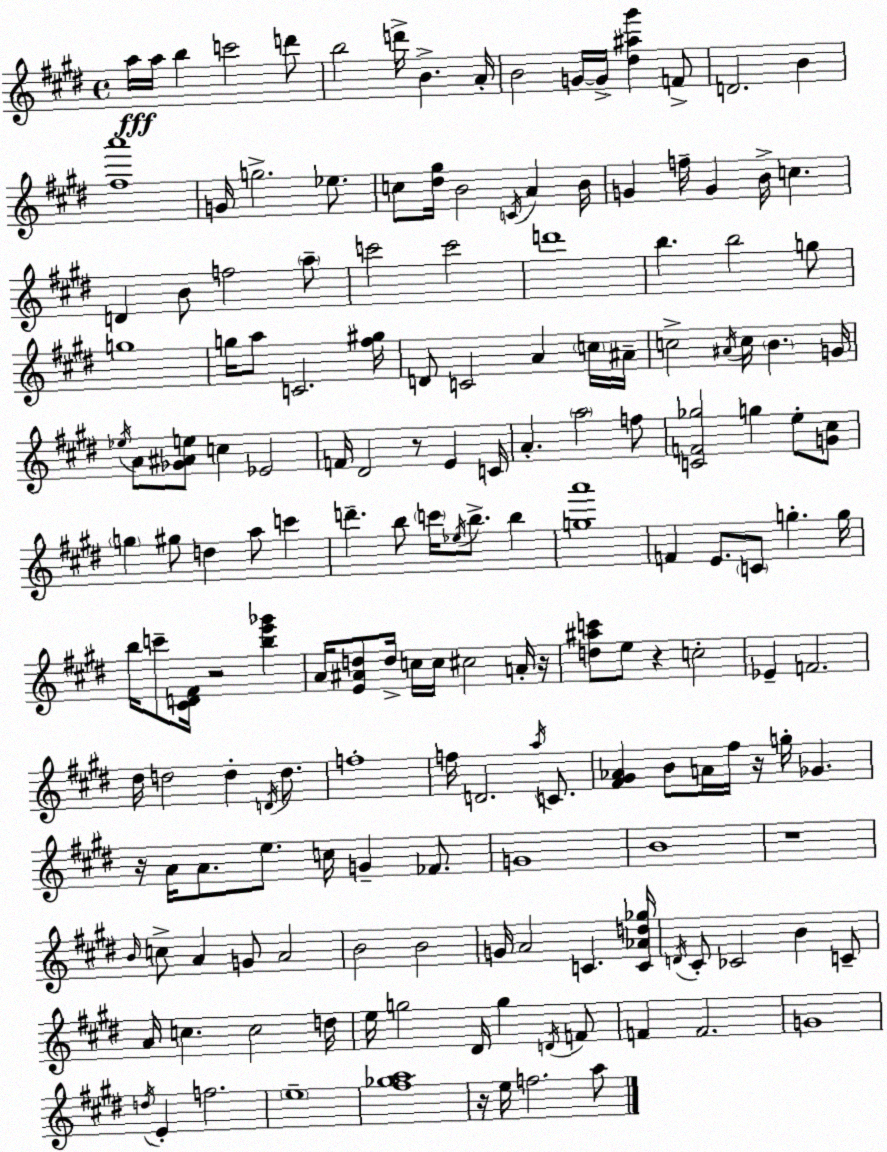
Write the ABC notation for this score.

X:1
T:
M:C
L:1/8
K:E
!fff!a/2 a/2 b2 =c'4 =d' | b4 !accent!=d'/2 !accent!B3 .A/2 | B4 =G/2- !accent!=G/2 [d^a^g']2 !accent!=F | =D6 B2 |
[fa']8 | =G/2 !accent!=g6 _e3/2 | =c [dg]/2 B4 {/=C/2} A2 B/2 | =G2 !tenuto!=f/2 =G2 !accent!B/2 =c3 |
=D2 B =f4 !tenuto!a | =c'4 =c'4 | =d'8 | b3 b4 =g |
=g8 | =g/2 a =C6 [f^g]/2 | =D =C4 A2 =c/2 !tenuto!^A/2 | !accent!=c4 {/^A/2} =c/2 B3 =G/2 |
{/_e/2} A [_G^A=e] =c2 _E4 | =F/2 D4 z E2 =C/2 | .A3 a4 =f | [=C=F_g]4 =g2 .e [=G^c] |
=g2 ^g =d2 a =c'2 | !tenuto!=d'3 b =c'/2 {/_e/2} !accent!b3/2 b2 | [=ga']8 | =F2 E3/2 =C .=g3 =g/2 |
b/2 !tenuto!=c' [^C=DF]/2 z4 [be'_g']2 | A/2 [E^A=d] !accent!=d/2 =c/2 =c/2 ^c4 .=A/2 z/2 | [=d^a=c'] e z2 .=c4 | !tenuto!_E2 =F6 |
d/2 =d4 .=d2 {/=D/2} =d3/2 | .=f8 | =f/2 =D6 {/a/2} =C3/2 | [FG_A]2 B =A/2 f/2 z/2 .=g/2 _G3 |
z/2 A/2 A3/2 e3/2 =c/2 !tenuto!=G2 _F3/2 | =G8 | B8 | z8 |
{B/2} !accent!=c A2 =G A4 | B4 B4 | =G/2 A4 =C3 [=C_A=d_g]/2 | {/=D/2} .C _C4 B2 !tenuto!=C |
A/2 =c3 =c4 =d/2 | e/2 =g4 D/2 =g2 {/=D/2} =F | =F2 =F6 | =G8 |
{/=d/2} .E2 =f6 | !tenuto!e8 | [f_ga]8 | z/2 e/2 =f6 a |]